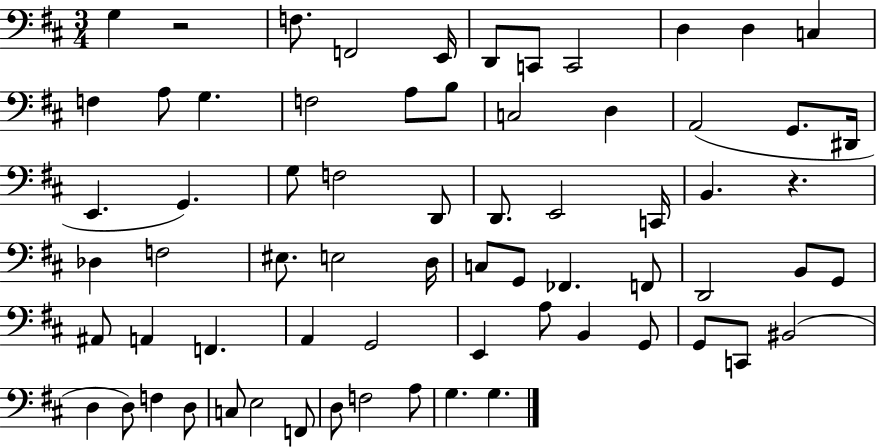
X:1
T:
M:3/4
L:1/8
K:D clef=bass
G,2 z4 | =F,3/2 =F,,4 E,,/2 | D,, =C,, =C,,4 | D,2 D,2 =C,2 |
=F,2 A, G,3 | =F,4 A, B, | =C,4 D,2 | (A,,4 G,,3/2 ^D,,/2 |
E,,3 G,,3) | G, =F,4 D,, | D,,3/2 E,,4 =C,,/2 | B,,3 z3 |
_D,2 =F,4 | ^E,3/2 =E,4 D,/2 | =C, G,, _F,,3 =F,, | D,,4 B,, G,, |
^A,, =A,,2 =F,,3 | A,,2 G,,4 | E,,2 A, B,,2 G,, | G,, =C,, (^B,,4 |
D,2 D,) =F,2 D, | =C, E,4 =F,, | D, =F,4 A, | G,3 G,3 |]